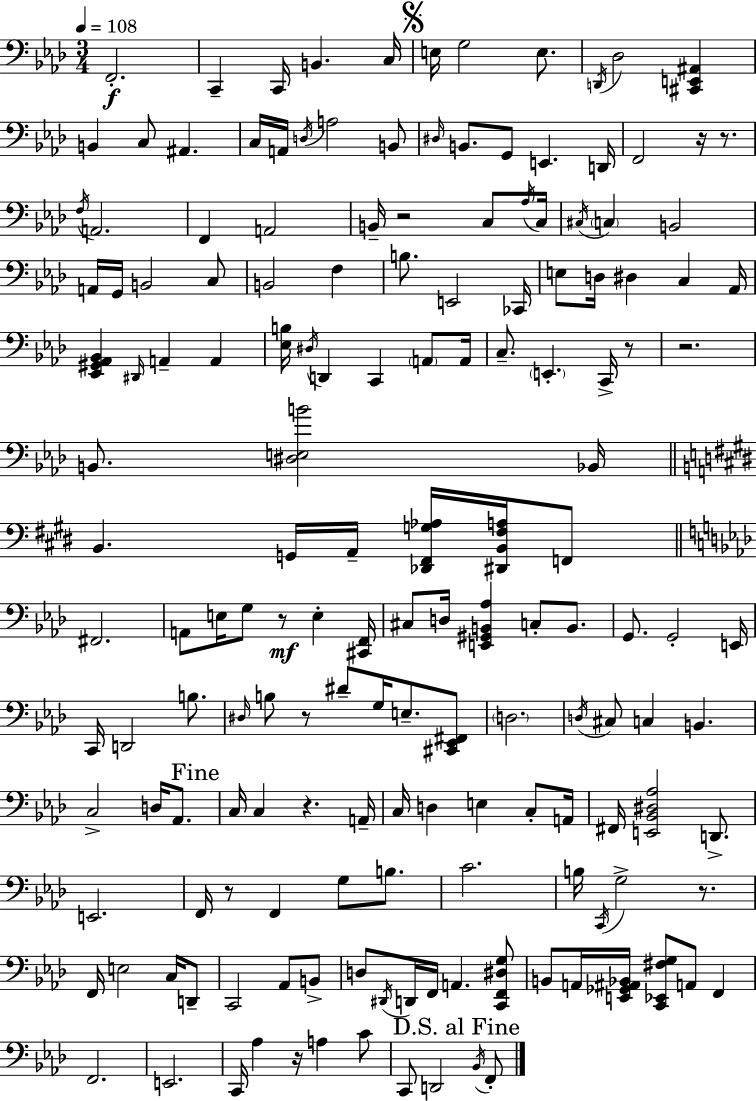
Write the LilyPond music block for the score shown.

{
  \clef bass
  \numericTimeSignature
  \time 3/4
  \key f \minor
  \tempo 4 = 108
  f,2.-.\f | c,4-- c,16 b,4. c16 | \mark \markup { \musicglyph "scripts.segno" } e16 g2 e8. | \acciaccatura { d,16 } des2 <cis, e, ais,>4 | \break b,4 c8 ais,4. | c16 a,16 \acciaccatura { d16 } a2 b,8 | \grace { dis16 } b,8. g,8 e,4. d,16 | f,2 r16 r8. | \break \acciaccatura { f16 } a,2. | f,4 a,2 | b,16-- r2 c8 \acciaccatura { aes16 } c16 | \acciaccatura { cis16 } \parenthesize c4 b,2 | \break a,16 g,16 b,2 c8 | b,2 f4 | b8. e,2 ces,16 | e8 d16 dis4 c4 aes,16 | \break <ees, gis, aes, bes,>4 \grace { dis,16 } a,4-- a,4 | <ees b>16 \acciaccatura { dis16 } d,4 c,4 \parenthesize a,8 a,16 | c8.-- \parenthesize e,4.-. c,16-> r8 | r2. | \break b,8. <dis e b'>2 bes,16 | \bar "||" \break \key e \major b,4. g,16 a,16-- <des, fis, g aes>16 <dis, b, fis a>16 f,8 | \bar "||" \break \key f \minor fis,2. | a,8 e16 g8 r8\mf e4-. <cis, f,>16 | cis8 d16 <e, gis, b, aes>4 c8-. b,8. | g,8. g,2-. e,16 | \break c,16 d,2 b8. | \grace { dis16 } b8 r8 dis'8-- g16 e8.-- <cis, ees, fis,>8 | \parenthesize d2. | \acciaccatura { d16 } cis8 c4 b,4. | \break c2-> d16 aes,8. | \once \override Score.RehearsalMark.break-visibility = #begin-of-line-invisible \once \override Score.RehearsalMark.self-alignment-X = #RIGHT \mark "Fine" c16 c4 r4. a,16-- | c16 d4 e4 c8-. a,16 | fis,16 <e, bes, dis aes>2 d,8.-> | \break e,2. | f,16 r8 f,4 g8 b8. | c'2. | b16 \acciaccatura { c,16 } g2-> r8. | \break f,16 e2 c16 d,8-- | c,2 aes,8 b,8-> | d8 \acciaccatura { dis,16 } d,16 f,16 a,4. <c, f, dis g>8 | b,8 a,16 <e, ges, ais, bes,>16 <c, ees, fis g>8 a,8 f,4 | \break f,2. | e,2. | c,16 aes4 r16 a4 c'8 | c,8 d,2 \acciaccatura { bes,16 } f,8-. | \break \once \override Score.RehearsalMark.break-visibility = #begin-of-line-invisible \once \override Score.RehearsalMark.self-alignment-X = #RIGHT \mark "D.S. al Fine" \bar "|."
}